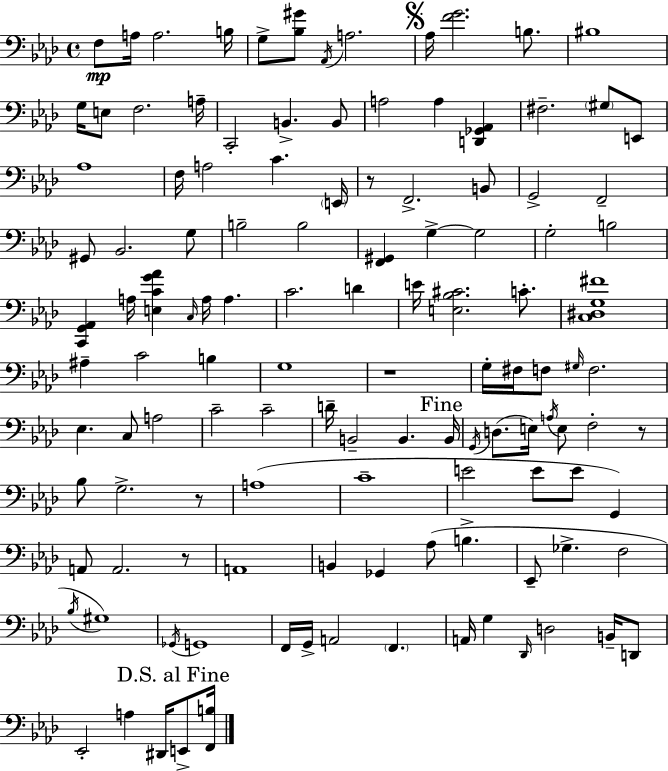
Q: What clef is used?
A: bass